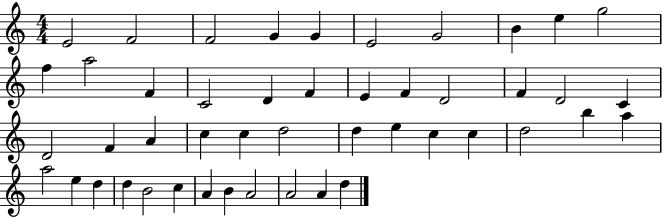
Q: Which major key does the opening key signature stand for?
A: C major